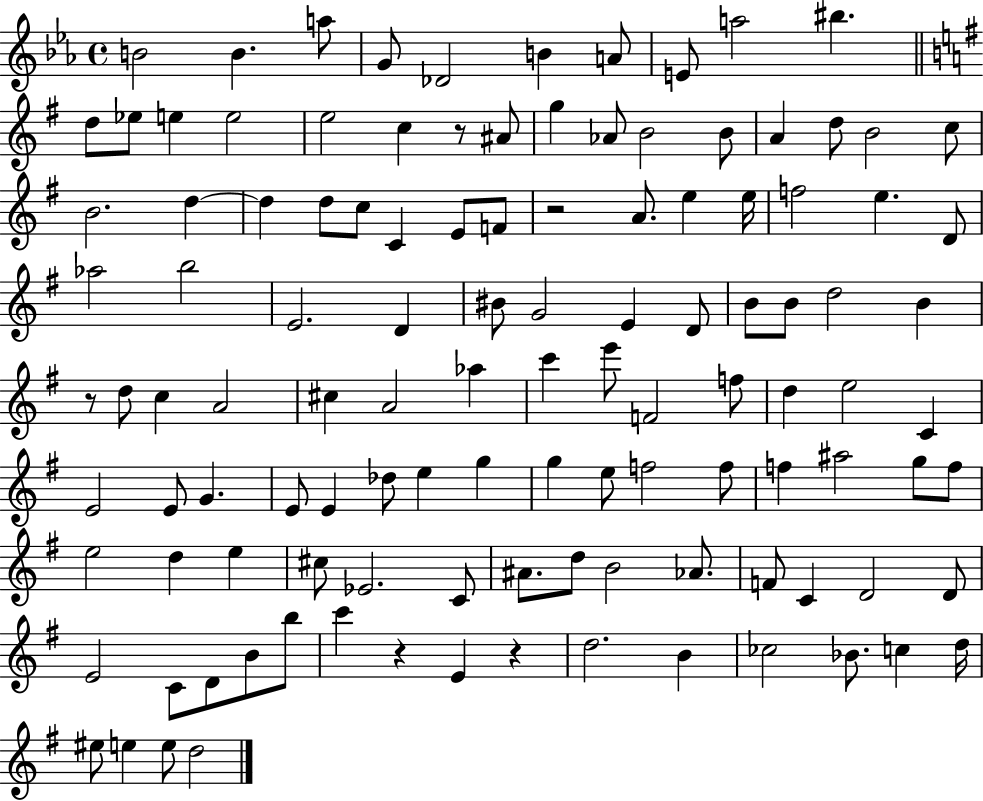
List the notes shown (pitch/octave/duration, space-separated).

B4/h B4/q. A5/e G4/e Db4/h B4/q A4/e E4/e A5/h B#5/q. D5/e Eb5/e E5/q E5/h E5/h C5/q R/e A#4/e G5/q Ab4/e B4/h B4/e A4/q D5/e B4/h C5/e B4/h. D5/q D5/q D5/e C5/e C4/q E4/e F4/e R/h A4/e. E5/q E5/s F5/h E5/q. D4/e Ab5/h B5/h E4/h. D4/q B#4/e G4/h E4/q D4/e B4/e B4/e D5/h B4/q R/e D5/e C5/q A4/h C#5/q A4/h Ab5/q C6/q E6/e F4/h F5/e D5/q E5/h C4/q E4/h E4/e G4/q. E4/e E4/q Db5/e E5/q G5/q G5/q E5/e F5/h F5/e F5/q A#5/h G5/e F5/e E5/h D5/q E5/q C#5/e Eb4/h. C4/e A#4/e. D5/e B4/h Ab4/e. F4/e C4/q D4/h D4/e E4/h C4/e D4/e B4/e B5/e C6/q R/q E4/q R/q D5/h. B4/q Cb5/h Bb4/e. C5/q D5/s E#5/e E5/q E5/e D5/h